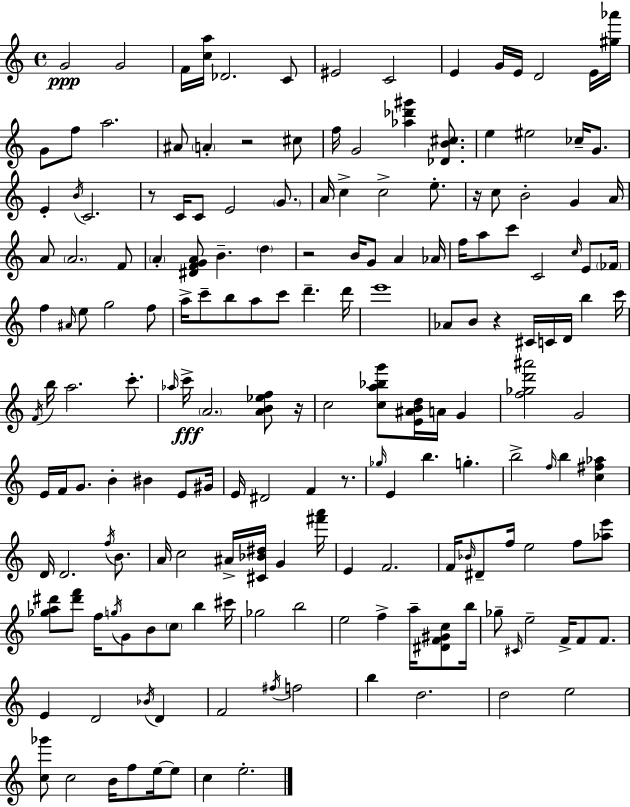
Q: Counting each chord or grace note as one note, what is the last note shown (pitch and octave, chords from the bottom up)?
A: E5